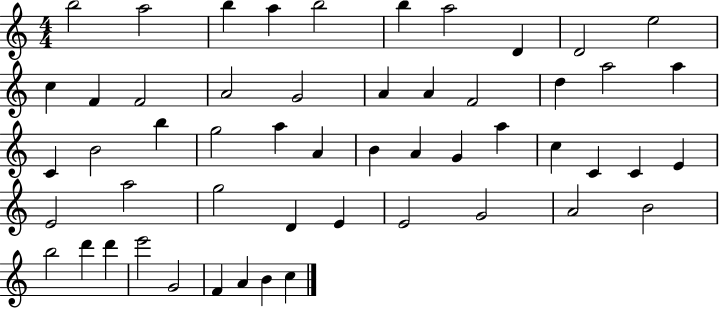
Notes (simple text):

B5/h A5/h B5/q A5/q B5/h B5/q A5/h D4/q D4/h E5/h C5/q F4/q F4/h A4/h G4/h A4/q A4/q F4/h D5/q A5/h A5/q C4/q B4/h B5/q G5/h A5/q A4/q B4/q A4/q G4/q A5/q C5/q C4/q C4/q E4/q E4/h A5/h G5/h D4/q E4/q E4/h G4/h A4/h B4/h B5/h D6/q D6/q E6/h G4/h F4/q A4/q B4/q C5/q